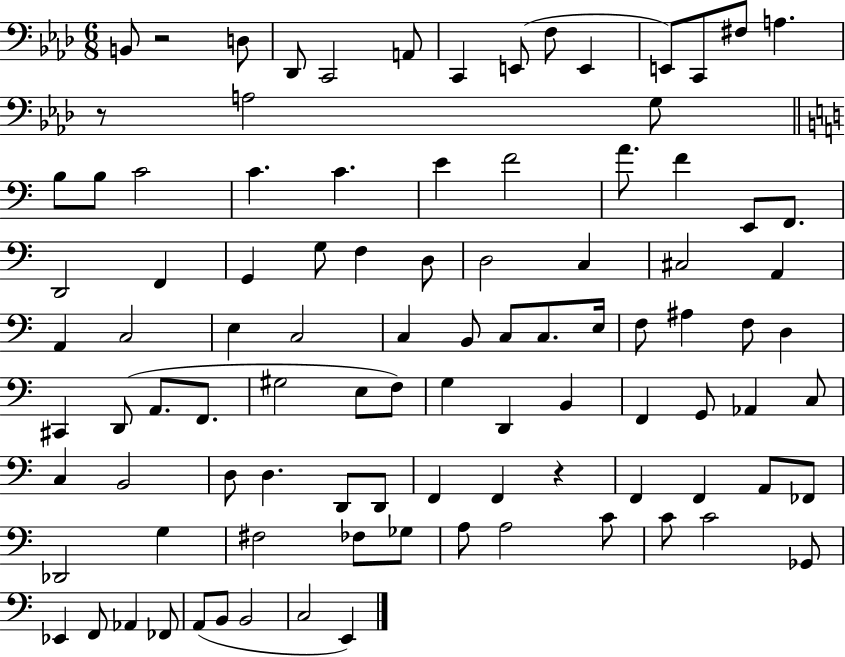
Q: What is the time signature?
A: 6/8